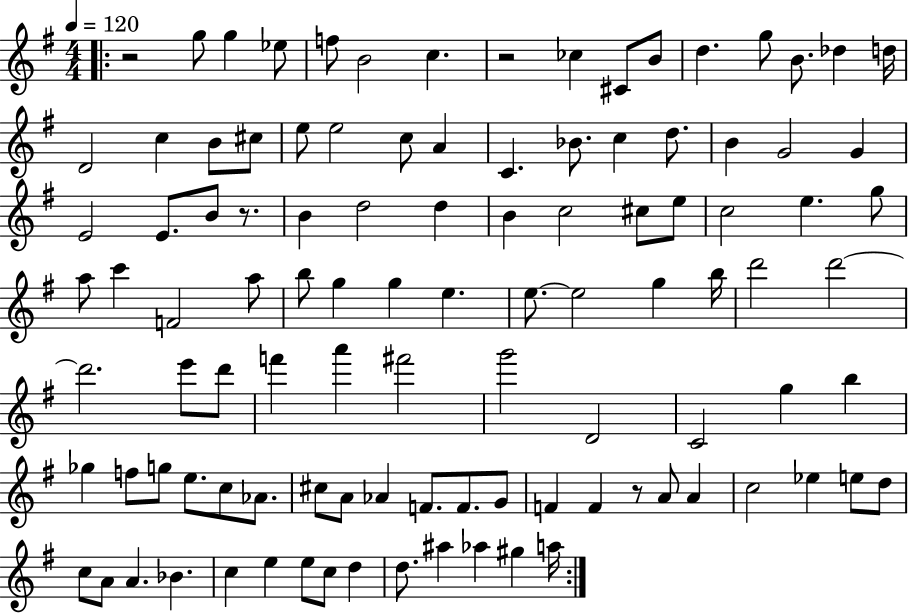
{
  \clef treble
  \numericTimeSignature
  \time 4/4
  \key g \major
  \tempo 4 = 120
  \repeat volta 2 { \bar ".|:" r2 g''8 g''4 ees''8 | f''8 b'2 c''4. | r2 ces''4 cis'8 b'8 | d''4. g''8 b'8. des''4 d''16 | \break d'2 c''4 b'8 cis''8 | e''8 e''2 c''8 a'4 | c'4. bes'8. c''4 d''8. | b'4 g'2 g'4 | \break e'2 e'8. b'8 r8. | b'4 d''2 d''4 | b'4 c''2 cis''8 e''8 | c''2 e''4. g''8 | \break a''8 c'''4 f'2 a''8 | b''8 g''4 g''4 e''4. | e''8.~ e''2 g''4 b''16 | d'''2 d'''2~ | \break d'''2. e'''8 d'''8 | f'''4 a'''4 fis'''2 | g'''2 d'2 | c'2 g''4 b''4 | \break ges''4 f''8 g''8 e''8. c''8 aes'8. | cis''8 a'8 aes'4 f'8. f'8. g'8 | f'4 f'4 r8 a'8 a'4 | c''2 ees''4 e''8 d''8 | \break c''8 a'8 a'4. bes'4. | c''4 e''4 e''8 c''8 d''4 | d''8. ais''4 aes''4 gis''4 a''16 | }
}